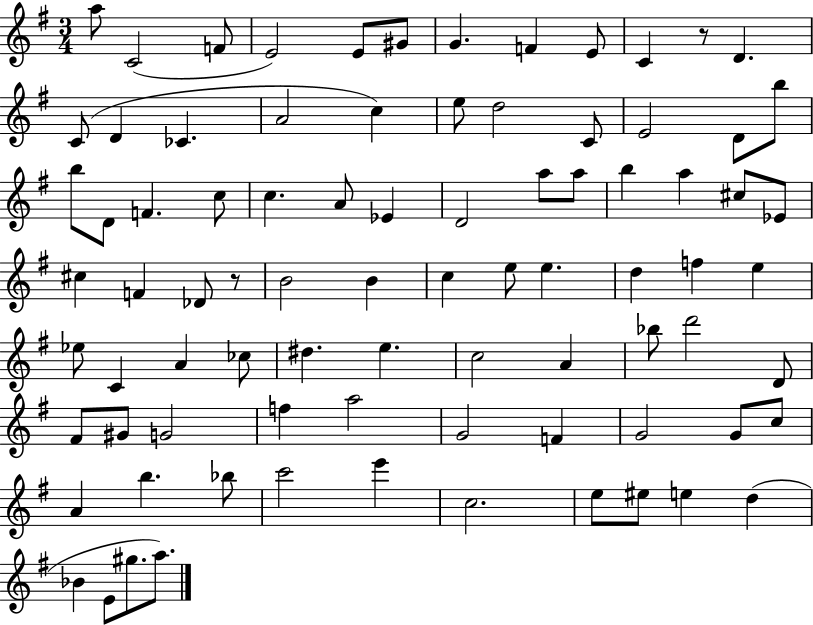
{
  \clef treble
  \numericTimeSignature
  \time 3/4
  \key g \major
  a''8 c'2( f'8 | e'2) e'8 gis'8 | g'4. f'4 e'8 | c'4 r8 d'4. | \break c'8( d'4 ces'4. | a'2 c''4) | e''8 d''2 c'8 | e'2 d'8 b''8 | \break b''8 d'8 f'4. c''8 | c''4. a'8 ees'4 | d'2 a''8 a''8 | b''4 a''4 cis''8 ees'8 | \break cis''4 f'4 des'8 r8 | b'2 b'4 | c''4 e''8 e''4. | d''4 f''4 e''4 | \break ees''8 c'4 a'4 ces''8 | dis''4. e''4. | c''2 a'4 | bes''8 d'''2 d'8 | \break fis'8 gis'8 g'2 | f''4 a''2 | g'2 f'4 | g'2 g'8 c''8 | \break a'4 b''4. bes''8 | c'''2 e'''4 | c''2. | e''8 eis''8 e''4 d''4( | \break bes'4 e'8 gis''8. a''8.) | \bar "|."
}